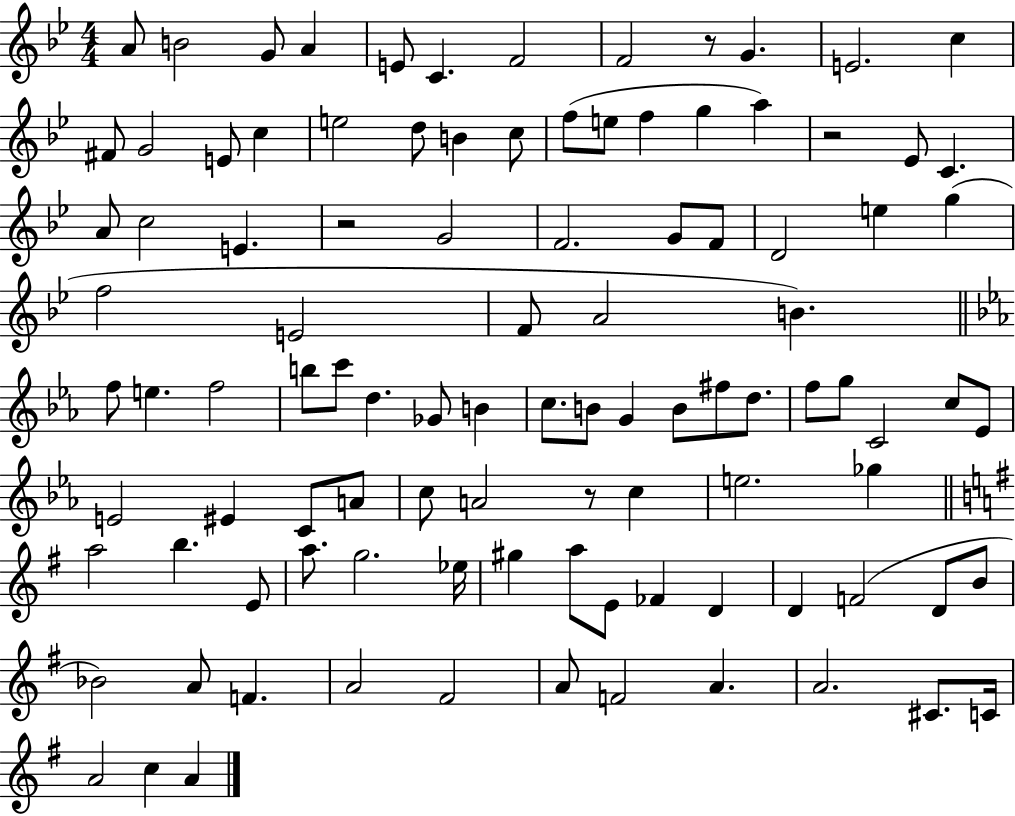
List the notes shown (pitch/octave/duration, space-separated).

A4/e B4/h G4/e A4/q E4/e C4/q. F4/h F4/h R/e G4/q. E4/h. C5/q F#4/e G4/h E4/e C5/q E5/h D5/e B4/q C5/e F5/e E5/e F5/q G5/q A5/q R/h Eb4/e C4/q. A4/e C5/h E4/q. R/h G4/h F4/h. G4/e F4/e D4/h E5/q G5/q F5/h E4/h F4/e A4/h B4/q. F5/e E5/q. F5/h B5/e C6/e D5/q. Gb4/e B4/q C5/e. B4/e G4/q B4/e F#5/e D5/e. F5/e G5/e C4/h C5/e Eb4/e E4/h E#4/q C4/e A4/e C5/e A4/h R/e C5/q E5/h. Gb5/q A5/h B5/q. E4/e A5/e. G5/h. Eb5/s G#5/q A5/e E4/e Fb4/q D4/q D4/q F4/h D4/e B4/e Bb4/h A4/e F4/q. A4/h F#4/h A4/e F4/h A4/q. A4/h. C#4/e. C4/s A4/h C5/q A4/q